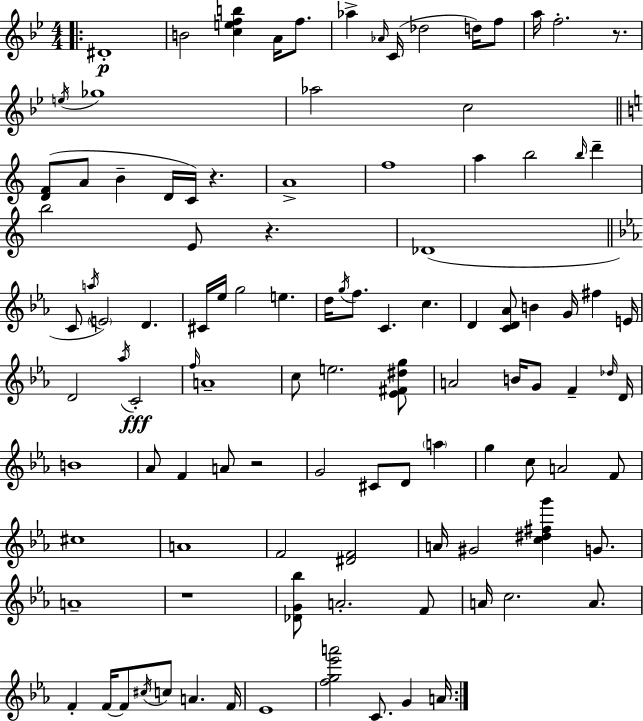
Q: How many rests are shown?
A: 5